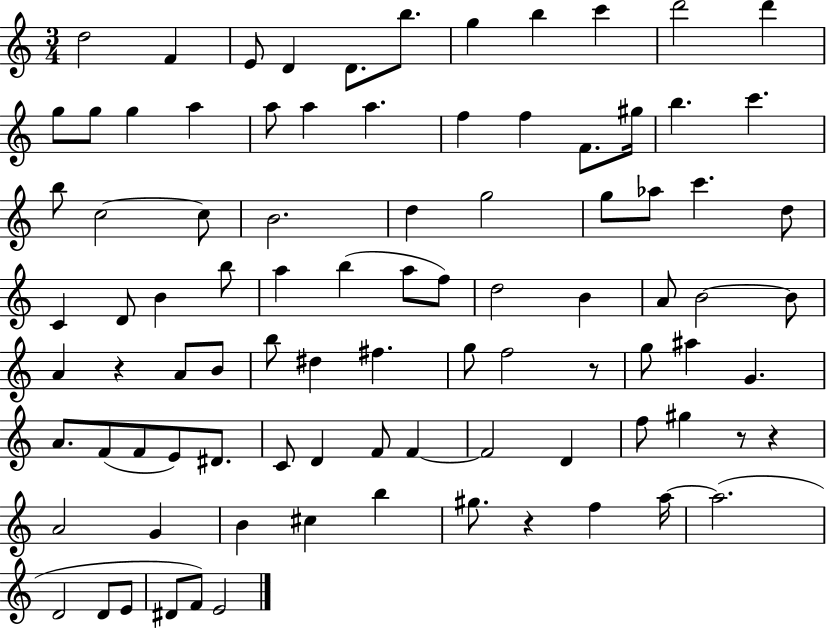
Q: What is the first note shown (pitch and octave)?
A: D5